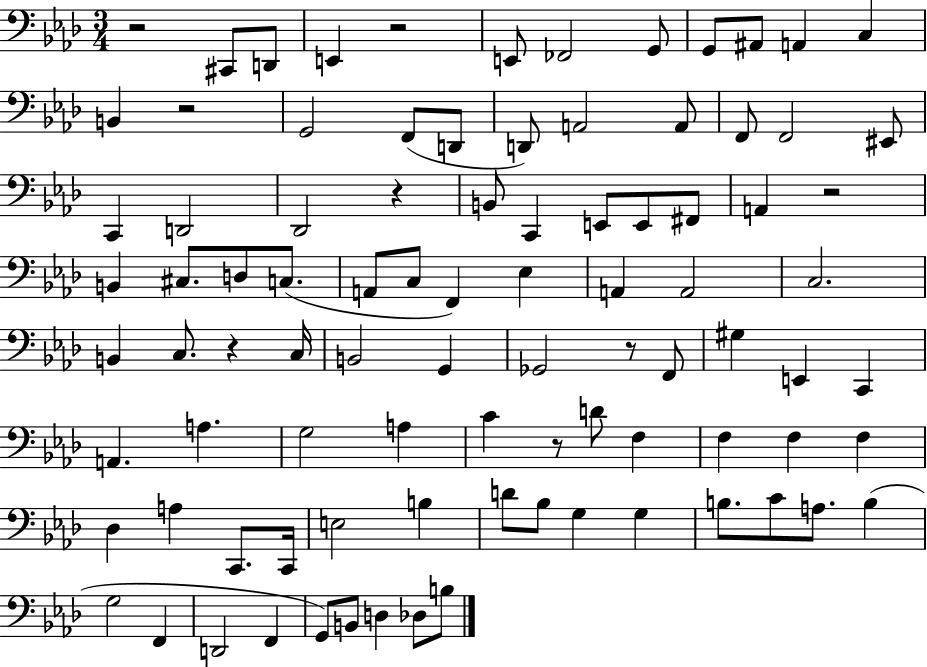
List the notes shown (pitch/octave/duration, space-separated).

R/h C#2/e D2/e E2/q R/h E2/e Fb2/h G2/e G2/e A#2/e A2/q C3/q B2/q R/h G2/h F2/e D2/e D2/e A2/h A2/e F2/e F2/h E#2/e C2/q D2/h Db2/h R/q B2/e C2/q E2/e E2/e F#2/e A2/q R/h B2/q C#3/e. D3/e C3/e. A2/e C3/e F2/q Eb3/q A2/q A2/h C3/h. B2/q C3/e. R/q C3/s B2/h G2/q Gb2/h R/e F2/e G#3/q E2/q C2/q A2/q. A3/q. G3/h A3/q C4/q R/e D4/e F3/q F3/q F3/q F3/q Db3/q A3/q C2/e. C2/s E3/h B3/q D4/e Bb3/e G3/q G3/q B3/e. C4/e A3/e. B3/q G3/h F2/q D2/h F2/q G2/e B2/e D3/q Db3/e B3/e